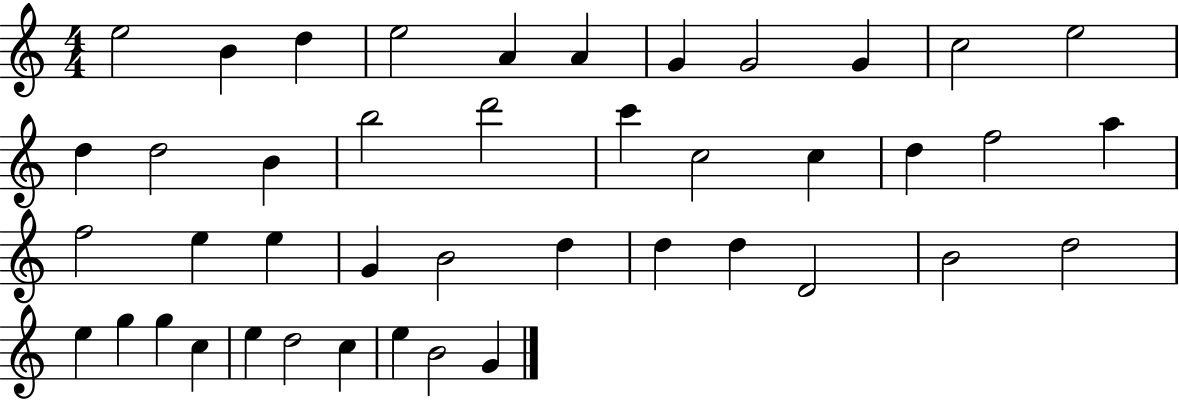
{
  \clef treble
  \numericTimeSignature
  \time 4/4
  \key c \major
  e''2 b'4 d''4 | e''2 a'4 a'4 | g'4 g'2 g'4 | c''2 e''2 | \break d''4 d''2 b'4 | b''2 d'''2 | c'''4 c''2 c''4 | d''4 f''2 a''4 | \break f''2 e''4 e''4 | g'4 b'2 d''4 | d''4 d''4 d'2 | b'2 d''2 | \break e''4 g''4 g''4 c''4 | e''4 d''2 c''4 | e''4 b'2 g'4 | \bar "|."
}